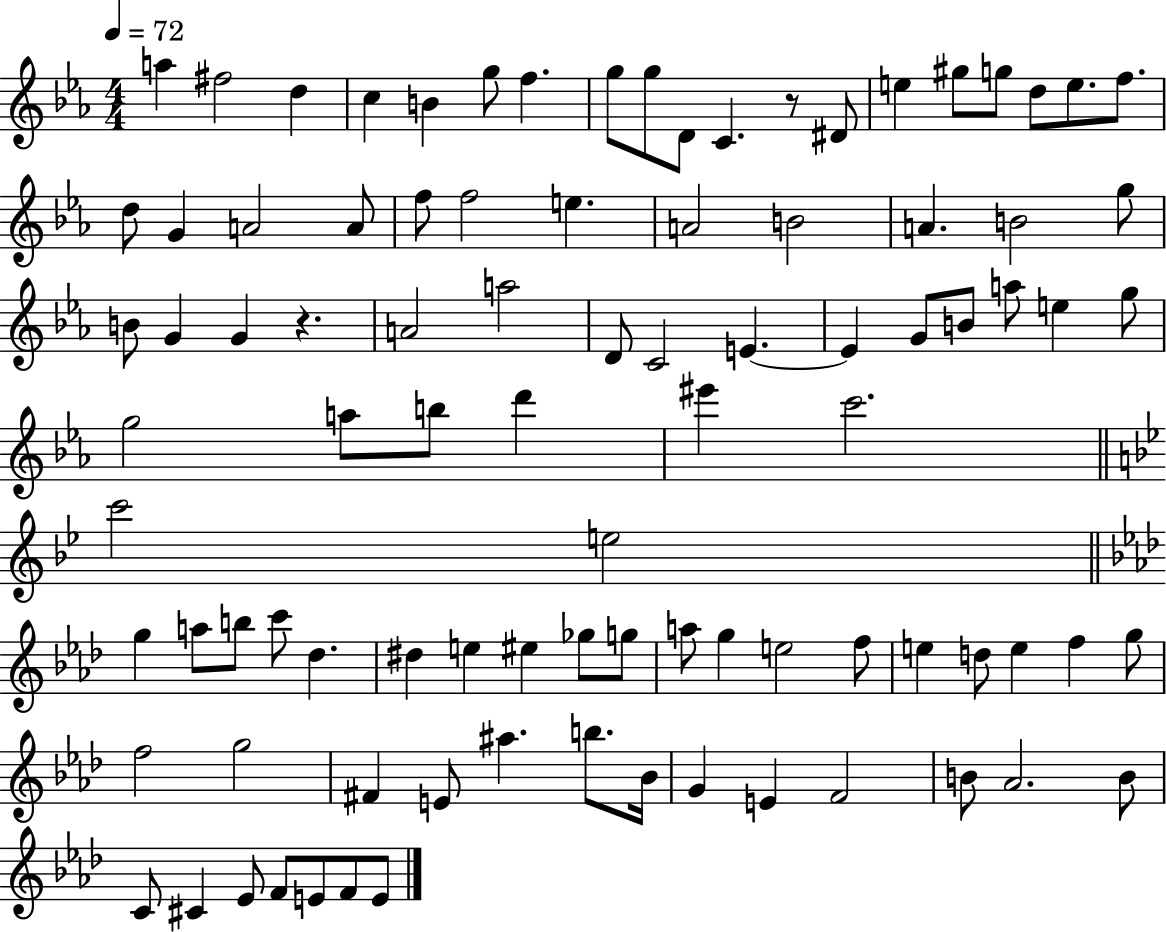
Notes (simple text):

A5/q F#5/h D5/q C5/q B4/q G5/e F5/q. G5/e G5/e D4/e C4/q. R/e D#4/e E5/q G#5/e G5/e D5/e E5/e. F5/e. D5/e G4/q A4/h A4/e F5/e F5/h E5/q. A4/h B4/h A4/q. B4/h G5/e B4/e G4/q G4/q R/q. A4/h A5/h D4/e C4/h E4/q. E4/q G4/e B4/e A5/e E5/q G5/e G5/h A5/e B5/e D6/q E#6/q C6/h. C6/h E5/h G5/q A5/e B5/e C6/e Db5/q. D#5/q E5/q E#5/q Gb5/e G5/e A5/e G5/q E5/h F5/e E5/q D5/e E5/q F5/q G5/e F5/h G5/h F#4/q E4/e A#5/q. B5/e. Bb4/s G4/q E4/q F4/h B4/e Ab4/h. B4/e C4/e C#4/q Eb4/e F4/e E4/e F4/e E4/e